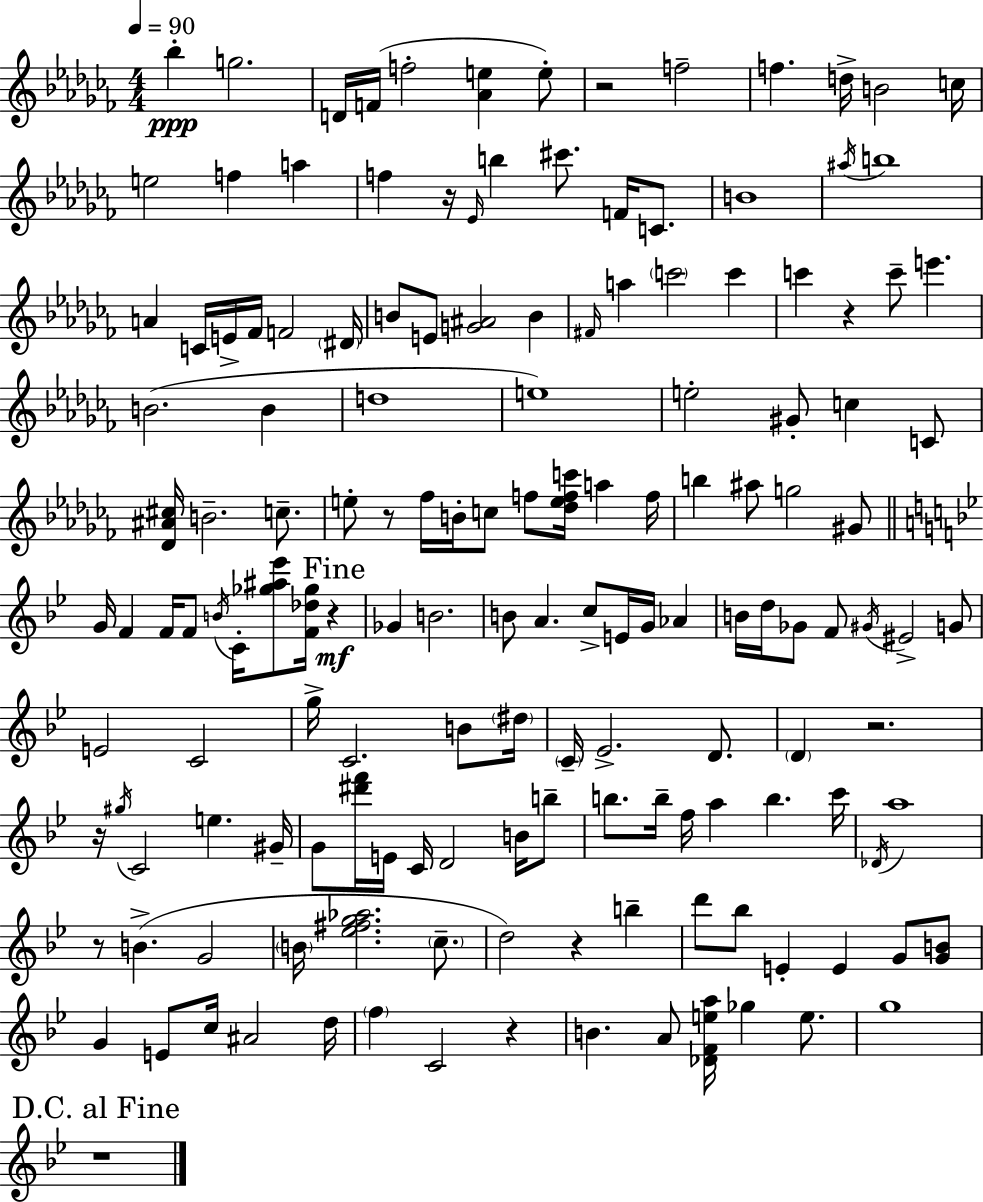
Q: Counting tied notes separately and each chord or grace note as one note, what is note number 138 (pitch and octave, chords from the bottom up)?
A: A4